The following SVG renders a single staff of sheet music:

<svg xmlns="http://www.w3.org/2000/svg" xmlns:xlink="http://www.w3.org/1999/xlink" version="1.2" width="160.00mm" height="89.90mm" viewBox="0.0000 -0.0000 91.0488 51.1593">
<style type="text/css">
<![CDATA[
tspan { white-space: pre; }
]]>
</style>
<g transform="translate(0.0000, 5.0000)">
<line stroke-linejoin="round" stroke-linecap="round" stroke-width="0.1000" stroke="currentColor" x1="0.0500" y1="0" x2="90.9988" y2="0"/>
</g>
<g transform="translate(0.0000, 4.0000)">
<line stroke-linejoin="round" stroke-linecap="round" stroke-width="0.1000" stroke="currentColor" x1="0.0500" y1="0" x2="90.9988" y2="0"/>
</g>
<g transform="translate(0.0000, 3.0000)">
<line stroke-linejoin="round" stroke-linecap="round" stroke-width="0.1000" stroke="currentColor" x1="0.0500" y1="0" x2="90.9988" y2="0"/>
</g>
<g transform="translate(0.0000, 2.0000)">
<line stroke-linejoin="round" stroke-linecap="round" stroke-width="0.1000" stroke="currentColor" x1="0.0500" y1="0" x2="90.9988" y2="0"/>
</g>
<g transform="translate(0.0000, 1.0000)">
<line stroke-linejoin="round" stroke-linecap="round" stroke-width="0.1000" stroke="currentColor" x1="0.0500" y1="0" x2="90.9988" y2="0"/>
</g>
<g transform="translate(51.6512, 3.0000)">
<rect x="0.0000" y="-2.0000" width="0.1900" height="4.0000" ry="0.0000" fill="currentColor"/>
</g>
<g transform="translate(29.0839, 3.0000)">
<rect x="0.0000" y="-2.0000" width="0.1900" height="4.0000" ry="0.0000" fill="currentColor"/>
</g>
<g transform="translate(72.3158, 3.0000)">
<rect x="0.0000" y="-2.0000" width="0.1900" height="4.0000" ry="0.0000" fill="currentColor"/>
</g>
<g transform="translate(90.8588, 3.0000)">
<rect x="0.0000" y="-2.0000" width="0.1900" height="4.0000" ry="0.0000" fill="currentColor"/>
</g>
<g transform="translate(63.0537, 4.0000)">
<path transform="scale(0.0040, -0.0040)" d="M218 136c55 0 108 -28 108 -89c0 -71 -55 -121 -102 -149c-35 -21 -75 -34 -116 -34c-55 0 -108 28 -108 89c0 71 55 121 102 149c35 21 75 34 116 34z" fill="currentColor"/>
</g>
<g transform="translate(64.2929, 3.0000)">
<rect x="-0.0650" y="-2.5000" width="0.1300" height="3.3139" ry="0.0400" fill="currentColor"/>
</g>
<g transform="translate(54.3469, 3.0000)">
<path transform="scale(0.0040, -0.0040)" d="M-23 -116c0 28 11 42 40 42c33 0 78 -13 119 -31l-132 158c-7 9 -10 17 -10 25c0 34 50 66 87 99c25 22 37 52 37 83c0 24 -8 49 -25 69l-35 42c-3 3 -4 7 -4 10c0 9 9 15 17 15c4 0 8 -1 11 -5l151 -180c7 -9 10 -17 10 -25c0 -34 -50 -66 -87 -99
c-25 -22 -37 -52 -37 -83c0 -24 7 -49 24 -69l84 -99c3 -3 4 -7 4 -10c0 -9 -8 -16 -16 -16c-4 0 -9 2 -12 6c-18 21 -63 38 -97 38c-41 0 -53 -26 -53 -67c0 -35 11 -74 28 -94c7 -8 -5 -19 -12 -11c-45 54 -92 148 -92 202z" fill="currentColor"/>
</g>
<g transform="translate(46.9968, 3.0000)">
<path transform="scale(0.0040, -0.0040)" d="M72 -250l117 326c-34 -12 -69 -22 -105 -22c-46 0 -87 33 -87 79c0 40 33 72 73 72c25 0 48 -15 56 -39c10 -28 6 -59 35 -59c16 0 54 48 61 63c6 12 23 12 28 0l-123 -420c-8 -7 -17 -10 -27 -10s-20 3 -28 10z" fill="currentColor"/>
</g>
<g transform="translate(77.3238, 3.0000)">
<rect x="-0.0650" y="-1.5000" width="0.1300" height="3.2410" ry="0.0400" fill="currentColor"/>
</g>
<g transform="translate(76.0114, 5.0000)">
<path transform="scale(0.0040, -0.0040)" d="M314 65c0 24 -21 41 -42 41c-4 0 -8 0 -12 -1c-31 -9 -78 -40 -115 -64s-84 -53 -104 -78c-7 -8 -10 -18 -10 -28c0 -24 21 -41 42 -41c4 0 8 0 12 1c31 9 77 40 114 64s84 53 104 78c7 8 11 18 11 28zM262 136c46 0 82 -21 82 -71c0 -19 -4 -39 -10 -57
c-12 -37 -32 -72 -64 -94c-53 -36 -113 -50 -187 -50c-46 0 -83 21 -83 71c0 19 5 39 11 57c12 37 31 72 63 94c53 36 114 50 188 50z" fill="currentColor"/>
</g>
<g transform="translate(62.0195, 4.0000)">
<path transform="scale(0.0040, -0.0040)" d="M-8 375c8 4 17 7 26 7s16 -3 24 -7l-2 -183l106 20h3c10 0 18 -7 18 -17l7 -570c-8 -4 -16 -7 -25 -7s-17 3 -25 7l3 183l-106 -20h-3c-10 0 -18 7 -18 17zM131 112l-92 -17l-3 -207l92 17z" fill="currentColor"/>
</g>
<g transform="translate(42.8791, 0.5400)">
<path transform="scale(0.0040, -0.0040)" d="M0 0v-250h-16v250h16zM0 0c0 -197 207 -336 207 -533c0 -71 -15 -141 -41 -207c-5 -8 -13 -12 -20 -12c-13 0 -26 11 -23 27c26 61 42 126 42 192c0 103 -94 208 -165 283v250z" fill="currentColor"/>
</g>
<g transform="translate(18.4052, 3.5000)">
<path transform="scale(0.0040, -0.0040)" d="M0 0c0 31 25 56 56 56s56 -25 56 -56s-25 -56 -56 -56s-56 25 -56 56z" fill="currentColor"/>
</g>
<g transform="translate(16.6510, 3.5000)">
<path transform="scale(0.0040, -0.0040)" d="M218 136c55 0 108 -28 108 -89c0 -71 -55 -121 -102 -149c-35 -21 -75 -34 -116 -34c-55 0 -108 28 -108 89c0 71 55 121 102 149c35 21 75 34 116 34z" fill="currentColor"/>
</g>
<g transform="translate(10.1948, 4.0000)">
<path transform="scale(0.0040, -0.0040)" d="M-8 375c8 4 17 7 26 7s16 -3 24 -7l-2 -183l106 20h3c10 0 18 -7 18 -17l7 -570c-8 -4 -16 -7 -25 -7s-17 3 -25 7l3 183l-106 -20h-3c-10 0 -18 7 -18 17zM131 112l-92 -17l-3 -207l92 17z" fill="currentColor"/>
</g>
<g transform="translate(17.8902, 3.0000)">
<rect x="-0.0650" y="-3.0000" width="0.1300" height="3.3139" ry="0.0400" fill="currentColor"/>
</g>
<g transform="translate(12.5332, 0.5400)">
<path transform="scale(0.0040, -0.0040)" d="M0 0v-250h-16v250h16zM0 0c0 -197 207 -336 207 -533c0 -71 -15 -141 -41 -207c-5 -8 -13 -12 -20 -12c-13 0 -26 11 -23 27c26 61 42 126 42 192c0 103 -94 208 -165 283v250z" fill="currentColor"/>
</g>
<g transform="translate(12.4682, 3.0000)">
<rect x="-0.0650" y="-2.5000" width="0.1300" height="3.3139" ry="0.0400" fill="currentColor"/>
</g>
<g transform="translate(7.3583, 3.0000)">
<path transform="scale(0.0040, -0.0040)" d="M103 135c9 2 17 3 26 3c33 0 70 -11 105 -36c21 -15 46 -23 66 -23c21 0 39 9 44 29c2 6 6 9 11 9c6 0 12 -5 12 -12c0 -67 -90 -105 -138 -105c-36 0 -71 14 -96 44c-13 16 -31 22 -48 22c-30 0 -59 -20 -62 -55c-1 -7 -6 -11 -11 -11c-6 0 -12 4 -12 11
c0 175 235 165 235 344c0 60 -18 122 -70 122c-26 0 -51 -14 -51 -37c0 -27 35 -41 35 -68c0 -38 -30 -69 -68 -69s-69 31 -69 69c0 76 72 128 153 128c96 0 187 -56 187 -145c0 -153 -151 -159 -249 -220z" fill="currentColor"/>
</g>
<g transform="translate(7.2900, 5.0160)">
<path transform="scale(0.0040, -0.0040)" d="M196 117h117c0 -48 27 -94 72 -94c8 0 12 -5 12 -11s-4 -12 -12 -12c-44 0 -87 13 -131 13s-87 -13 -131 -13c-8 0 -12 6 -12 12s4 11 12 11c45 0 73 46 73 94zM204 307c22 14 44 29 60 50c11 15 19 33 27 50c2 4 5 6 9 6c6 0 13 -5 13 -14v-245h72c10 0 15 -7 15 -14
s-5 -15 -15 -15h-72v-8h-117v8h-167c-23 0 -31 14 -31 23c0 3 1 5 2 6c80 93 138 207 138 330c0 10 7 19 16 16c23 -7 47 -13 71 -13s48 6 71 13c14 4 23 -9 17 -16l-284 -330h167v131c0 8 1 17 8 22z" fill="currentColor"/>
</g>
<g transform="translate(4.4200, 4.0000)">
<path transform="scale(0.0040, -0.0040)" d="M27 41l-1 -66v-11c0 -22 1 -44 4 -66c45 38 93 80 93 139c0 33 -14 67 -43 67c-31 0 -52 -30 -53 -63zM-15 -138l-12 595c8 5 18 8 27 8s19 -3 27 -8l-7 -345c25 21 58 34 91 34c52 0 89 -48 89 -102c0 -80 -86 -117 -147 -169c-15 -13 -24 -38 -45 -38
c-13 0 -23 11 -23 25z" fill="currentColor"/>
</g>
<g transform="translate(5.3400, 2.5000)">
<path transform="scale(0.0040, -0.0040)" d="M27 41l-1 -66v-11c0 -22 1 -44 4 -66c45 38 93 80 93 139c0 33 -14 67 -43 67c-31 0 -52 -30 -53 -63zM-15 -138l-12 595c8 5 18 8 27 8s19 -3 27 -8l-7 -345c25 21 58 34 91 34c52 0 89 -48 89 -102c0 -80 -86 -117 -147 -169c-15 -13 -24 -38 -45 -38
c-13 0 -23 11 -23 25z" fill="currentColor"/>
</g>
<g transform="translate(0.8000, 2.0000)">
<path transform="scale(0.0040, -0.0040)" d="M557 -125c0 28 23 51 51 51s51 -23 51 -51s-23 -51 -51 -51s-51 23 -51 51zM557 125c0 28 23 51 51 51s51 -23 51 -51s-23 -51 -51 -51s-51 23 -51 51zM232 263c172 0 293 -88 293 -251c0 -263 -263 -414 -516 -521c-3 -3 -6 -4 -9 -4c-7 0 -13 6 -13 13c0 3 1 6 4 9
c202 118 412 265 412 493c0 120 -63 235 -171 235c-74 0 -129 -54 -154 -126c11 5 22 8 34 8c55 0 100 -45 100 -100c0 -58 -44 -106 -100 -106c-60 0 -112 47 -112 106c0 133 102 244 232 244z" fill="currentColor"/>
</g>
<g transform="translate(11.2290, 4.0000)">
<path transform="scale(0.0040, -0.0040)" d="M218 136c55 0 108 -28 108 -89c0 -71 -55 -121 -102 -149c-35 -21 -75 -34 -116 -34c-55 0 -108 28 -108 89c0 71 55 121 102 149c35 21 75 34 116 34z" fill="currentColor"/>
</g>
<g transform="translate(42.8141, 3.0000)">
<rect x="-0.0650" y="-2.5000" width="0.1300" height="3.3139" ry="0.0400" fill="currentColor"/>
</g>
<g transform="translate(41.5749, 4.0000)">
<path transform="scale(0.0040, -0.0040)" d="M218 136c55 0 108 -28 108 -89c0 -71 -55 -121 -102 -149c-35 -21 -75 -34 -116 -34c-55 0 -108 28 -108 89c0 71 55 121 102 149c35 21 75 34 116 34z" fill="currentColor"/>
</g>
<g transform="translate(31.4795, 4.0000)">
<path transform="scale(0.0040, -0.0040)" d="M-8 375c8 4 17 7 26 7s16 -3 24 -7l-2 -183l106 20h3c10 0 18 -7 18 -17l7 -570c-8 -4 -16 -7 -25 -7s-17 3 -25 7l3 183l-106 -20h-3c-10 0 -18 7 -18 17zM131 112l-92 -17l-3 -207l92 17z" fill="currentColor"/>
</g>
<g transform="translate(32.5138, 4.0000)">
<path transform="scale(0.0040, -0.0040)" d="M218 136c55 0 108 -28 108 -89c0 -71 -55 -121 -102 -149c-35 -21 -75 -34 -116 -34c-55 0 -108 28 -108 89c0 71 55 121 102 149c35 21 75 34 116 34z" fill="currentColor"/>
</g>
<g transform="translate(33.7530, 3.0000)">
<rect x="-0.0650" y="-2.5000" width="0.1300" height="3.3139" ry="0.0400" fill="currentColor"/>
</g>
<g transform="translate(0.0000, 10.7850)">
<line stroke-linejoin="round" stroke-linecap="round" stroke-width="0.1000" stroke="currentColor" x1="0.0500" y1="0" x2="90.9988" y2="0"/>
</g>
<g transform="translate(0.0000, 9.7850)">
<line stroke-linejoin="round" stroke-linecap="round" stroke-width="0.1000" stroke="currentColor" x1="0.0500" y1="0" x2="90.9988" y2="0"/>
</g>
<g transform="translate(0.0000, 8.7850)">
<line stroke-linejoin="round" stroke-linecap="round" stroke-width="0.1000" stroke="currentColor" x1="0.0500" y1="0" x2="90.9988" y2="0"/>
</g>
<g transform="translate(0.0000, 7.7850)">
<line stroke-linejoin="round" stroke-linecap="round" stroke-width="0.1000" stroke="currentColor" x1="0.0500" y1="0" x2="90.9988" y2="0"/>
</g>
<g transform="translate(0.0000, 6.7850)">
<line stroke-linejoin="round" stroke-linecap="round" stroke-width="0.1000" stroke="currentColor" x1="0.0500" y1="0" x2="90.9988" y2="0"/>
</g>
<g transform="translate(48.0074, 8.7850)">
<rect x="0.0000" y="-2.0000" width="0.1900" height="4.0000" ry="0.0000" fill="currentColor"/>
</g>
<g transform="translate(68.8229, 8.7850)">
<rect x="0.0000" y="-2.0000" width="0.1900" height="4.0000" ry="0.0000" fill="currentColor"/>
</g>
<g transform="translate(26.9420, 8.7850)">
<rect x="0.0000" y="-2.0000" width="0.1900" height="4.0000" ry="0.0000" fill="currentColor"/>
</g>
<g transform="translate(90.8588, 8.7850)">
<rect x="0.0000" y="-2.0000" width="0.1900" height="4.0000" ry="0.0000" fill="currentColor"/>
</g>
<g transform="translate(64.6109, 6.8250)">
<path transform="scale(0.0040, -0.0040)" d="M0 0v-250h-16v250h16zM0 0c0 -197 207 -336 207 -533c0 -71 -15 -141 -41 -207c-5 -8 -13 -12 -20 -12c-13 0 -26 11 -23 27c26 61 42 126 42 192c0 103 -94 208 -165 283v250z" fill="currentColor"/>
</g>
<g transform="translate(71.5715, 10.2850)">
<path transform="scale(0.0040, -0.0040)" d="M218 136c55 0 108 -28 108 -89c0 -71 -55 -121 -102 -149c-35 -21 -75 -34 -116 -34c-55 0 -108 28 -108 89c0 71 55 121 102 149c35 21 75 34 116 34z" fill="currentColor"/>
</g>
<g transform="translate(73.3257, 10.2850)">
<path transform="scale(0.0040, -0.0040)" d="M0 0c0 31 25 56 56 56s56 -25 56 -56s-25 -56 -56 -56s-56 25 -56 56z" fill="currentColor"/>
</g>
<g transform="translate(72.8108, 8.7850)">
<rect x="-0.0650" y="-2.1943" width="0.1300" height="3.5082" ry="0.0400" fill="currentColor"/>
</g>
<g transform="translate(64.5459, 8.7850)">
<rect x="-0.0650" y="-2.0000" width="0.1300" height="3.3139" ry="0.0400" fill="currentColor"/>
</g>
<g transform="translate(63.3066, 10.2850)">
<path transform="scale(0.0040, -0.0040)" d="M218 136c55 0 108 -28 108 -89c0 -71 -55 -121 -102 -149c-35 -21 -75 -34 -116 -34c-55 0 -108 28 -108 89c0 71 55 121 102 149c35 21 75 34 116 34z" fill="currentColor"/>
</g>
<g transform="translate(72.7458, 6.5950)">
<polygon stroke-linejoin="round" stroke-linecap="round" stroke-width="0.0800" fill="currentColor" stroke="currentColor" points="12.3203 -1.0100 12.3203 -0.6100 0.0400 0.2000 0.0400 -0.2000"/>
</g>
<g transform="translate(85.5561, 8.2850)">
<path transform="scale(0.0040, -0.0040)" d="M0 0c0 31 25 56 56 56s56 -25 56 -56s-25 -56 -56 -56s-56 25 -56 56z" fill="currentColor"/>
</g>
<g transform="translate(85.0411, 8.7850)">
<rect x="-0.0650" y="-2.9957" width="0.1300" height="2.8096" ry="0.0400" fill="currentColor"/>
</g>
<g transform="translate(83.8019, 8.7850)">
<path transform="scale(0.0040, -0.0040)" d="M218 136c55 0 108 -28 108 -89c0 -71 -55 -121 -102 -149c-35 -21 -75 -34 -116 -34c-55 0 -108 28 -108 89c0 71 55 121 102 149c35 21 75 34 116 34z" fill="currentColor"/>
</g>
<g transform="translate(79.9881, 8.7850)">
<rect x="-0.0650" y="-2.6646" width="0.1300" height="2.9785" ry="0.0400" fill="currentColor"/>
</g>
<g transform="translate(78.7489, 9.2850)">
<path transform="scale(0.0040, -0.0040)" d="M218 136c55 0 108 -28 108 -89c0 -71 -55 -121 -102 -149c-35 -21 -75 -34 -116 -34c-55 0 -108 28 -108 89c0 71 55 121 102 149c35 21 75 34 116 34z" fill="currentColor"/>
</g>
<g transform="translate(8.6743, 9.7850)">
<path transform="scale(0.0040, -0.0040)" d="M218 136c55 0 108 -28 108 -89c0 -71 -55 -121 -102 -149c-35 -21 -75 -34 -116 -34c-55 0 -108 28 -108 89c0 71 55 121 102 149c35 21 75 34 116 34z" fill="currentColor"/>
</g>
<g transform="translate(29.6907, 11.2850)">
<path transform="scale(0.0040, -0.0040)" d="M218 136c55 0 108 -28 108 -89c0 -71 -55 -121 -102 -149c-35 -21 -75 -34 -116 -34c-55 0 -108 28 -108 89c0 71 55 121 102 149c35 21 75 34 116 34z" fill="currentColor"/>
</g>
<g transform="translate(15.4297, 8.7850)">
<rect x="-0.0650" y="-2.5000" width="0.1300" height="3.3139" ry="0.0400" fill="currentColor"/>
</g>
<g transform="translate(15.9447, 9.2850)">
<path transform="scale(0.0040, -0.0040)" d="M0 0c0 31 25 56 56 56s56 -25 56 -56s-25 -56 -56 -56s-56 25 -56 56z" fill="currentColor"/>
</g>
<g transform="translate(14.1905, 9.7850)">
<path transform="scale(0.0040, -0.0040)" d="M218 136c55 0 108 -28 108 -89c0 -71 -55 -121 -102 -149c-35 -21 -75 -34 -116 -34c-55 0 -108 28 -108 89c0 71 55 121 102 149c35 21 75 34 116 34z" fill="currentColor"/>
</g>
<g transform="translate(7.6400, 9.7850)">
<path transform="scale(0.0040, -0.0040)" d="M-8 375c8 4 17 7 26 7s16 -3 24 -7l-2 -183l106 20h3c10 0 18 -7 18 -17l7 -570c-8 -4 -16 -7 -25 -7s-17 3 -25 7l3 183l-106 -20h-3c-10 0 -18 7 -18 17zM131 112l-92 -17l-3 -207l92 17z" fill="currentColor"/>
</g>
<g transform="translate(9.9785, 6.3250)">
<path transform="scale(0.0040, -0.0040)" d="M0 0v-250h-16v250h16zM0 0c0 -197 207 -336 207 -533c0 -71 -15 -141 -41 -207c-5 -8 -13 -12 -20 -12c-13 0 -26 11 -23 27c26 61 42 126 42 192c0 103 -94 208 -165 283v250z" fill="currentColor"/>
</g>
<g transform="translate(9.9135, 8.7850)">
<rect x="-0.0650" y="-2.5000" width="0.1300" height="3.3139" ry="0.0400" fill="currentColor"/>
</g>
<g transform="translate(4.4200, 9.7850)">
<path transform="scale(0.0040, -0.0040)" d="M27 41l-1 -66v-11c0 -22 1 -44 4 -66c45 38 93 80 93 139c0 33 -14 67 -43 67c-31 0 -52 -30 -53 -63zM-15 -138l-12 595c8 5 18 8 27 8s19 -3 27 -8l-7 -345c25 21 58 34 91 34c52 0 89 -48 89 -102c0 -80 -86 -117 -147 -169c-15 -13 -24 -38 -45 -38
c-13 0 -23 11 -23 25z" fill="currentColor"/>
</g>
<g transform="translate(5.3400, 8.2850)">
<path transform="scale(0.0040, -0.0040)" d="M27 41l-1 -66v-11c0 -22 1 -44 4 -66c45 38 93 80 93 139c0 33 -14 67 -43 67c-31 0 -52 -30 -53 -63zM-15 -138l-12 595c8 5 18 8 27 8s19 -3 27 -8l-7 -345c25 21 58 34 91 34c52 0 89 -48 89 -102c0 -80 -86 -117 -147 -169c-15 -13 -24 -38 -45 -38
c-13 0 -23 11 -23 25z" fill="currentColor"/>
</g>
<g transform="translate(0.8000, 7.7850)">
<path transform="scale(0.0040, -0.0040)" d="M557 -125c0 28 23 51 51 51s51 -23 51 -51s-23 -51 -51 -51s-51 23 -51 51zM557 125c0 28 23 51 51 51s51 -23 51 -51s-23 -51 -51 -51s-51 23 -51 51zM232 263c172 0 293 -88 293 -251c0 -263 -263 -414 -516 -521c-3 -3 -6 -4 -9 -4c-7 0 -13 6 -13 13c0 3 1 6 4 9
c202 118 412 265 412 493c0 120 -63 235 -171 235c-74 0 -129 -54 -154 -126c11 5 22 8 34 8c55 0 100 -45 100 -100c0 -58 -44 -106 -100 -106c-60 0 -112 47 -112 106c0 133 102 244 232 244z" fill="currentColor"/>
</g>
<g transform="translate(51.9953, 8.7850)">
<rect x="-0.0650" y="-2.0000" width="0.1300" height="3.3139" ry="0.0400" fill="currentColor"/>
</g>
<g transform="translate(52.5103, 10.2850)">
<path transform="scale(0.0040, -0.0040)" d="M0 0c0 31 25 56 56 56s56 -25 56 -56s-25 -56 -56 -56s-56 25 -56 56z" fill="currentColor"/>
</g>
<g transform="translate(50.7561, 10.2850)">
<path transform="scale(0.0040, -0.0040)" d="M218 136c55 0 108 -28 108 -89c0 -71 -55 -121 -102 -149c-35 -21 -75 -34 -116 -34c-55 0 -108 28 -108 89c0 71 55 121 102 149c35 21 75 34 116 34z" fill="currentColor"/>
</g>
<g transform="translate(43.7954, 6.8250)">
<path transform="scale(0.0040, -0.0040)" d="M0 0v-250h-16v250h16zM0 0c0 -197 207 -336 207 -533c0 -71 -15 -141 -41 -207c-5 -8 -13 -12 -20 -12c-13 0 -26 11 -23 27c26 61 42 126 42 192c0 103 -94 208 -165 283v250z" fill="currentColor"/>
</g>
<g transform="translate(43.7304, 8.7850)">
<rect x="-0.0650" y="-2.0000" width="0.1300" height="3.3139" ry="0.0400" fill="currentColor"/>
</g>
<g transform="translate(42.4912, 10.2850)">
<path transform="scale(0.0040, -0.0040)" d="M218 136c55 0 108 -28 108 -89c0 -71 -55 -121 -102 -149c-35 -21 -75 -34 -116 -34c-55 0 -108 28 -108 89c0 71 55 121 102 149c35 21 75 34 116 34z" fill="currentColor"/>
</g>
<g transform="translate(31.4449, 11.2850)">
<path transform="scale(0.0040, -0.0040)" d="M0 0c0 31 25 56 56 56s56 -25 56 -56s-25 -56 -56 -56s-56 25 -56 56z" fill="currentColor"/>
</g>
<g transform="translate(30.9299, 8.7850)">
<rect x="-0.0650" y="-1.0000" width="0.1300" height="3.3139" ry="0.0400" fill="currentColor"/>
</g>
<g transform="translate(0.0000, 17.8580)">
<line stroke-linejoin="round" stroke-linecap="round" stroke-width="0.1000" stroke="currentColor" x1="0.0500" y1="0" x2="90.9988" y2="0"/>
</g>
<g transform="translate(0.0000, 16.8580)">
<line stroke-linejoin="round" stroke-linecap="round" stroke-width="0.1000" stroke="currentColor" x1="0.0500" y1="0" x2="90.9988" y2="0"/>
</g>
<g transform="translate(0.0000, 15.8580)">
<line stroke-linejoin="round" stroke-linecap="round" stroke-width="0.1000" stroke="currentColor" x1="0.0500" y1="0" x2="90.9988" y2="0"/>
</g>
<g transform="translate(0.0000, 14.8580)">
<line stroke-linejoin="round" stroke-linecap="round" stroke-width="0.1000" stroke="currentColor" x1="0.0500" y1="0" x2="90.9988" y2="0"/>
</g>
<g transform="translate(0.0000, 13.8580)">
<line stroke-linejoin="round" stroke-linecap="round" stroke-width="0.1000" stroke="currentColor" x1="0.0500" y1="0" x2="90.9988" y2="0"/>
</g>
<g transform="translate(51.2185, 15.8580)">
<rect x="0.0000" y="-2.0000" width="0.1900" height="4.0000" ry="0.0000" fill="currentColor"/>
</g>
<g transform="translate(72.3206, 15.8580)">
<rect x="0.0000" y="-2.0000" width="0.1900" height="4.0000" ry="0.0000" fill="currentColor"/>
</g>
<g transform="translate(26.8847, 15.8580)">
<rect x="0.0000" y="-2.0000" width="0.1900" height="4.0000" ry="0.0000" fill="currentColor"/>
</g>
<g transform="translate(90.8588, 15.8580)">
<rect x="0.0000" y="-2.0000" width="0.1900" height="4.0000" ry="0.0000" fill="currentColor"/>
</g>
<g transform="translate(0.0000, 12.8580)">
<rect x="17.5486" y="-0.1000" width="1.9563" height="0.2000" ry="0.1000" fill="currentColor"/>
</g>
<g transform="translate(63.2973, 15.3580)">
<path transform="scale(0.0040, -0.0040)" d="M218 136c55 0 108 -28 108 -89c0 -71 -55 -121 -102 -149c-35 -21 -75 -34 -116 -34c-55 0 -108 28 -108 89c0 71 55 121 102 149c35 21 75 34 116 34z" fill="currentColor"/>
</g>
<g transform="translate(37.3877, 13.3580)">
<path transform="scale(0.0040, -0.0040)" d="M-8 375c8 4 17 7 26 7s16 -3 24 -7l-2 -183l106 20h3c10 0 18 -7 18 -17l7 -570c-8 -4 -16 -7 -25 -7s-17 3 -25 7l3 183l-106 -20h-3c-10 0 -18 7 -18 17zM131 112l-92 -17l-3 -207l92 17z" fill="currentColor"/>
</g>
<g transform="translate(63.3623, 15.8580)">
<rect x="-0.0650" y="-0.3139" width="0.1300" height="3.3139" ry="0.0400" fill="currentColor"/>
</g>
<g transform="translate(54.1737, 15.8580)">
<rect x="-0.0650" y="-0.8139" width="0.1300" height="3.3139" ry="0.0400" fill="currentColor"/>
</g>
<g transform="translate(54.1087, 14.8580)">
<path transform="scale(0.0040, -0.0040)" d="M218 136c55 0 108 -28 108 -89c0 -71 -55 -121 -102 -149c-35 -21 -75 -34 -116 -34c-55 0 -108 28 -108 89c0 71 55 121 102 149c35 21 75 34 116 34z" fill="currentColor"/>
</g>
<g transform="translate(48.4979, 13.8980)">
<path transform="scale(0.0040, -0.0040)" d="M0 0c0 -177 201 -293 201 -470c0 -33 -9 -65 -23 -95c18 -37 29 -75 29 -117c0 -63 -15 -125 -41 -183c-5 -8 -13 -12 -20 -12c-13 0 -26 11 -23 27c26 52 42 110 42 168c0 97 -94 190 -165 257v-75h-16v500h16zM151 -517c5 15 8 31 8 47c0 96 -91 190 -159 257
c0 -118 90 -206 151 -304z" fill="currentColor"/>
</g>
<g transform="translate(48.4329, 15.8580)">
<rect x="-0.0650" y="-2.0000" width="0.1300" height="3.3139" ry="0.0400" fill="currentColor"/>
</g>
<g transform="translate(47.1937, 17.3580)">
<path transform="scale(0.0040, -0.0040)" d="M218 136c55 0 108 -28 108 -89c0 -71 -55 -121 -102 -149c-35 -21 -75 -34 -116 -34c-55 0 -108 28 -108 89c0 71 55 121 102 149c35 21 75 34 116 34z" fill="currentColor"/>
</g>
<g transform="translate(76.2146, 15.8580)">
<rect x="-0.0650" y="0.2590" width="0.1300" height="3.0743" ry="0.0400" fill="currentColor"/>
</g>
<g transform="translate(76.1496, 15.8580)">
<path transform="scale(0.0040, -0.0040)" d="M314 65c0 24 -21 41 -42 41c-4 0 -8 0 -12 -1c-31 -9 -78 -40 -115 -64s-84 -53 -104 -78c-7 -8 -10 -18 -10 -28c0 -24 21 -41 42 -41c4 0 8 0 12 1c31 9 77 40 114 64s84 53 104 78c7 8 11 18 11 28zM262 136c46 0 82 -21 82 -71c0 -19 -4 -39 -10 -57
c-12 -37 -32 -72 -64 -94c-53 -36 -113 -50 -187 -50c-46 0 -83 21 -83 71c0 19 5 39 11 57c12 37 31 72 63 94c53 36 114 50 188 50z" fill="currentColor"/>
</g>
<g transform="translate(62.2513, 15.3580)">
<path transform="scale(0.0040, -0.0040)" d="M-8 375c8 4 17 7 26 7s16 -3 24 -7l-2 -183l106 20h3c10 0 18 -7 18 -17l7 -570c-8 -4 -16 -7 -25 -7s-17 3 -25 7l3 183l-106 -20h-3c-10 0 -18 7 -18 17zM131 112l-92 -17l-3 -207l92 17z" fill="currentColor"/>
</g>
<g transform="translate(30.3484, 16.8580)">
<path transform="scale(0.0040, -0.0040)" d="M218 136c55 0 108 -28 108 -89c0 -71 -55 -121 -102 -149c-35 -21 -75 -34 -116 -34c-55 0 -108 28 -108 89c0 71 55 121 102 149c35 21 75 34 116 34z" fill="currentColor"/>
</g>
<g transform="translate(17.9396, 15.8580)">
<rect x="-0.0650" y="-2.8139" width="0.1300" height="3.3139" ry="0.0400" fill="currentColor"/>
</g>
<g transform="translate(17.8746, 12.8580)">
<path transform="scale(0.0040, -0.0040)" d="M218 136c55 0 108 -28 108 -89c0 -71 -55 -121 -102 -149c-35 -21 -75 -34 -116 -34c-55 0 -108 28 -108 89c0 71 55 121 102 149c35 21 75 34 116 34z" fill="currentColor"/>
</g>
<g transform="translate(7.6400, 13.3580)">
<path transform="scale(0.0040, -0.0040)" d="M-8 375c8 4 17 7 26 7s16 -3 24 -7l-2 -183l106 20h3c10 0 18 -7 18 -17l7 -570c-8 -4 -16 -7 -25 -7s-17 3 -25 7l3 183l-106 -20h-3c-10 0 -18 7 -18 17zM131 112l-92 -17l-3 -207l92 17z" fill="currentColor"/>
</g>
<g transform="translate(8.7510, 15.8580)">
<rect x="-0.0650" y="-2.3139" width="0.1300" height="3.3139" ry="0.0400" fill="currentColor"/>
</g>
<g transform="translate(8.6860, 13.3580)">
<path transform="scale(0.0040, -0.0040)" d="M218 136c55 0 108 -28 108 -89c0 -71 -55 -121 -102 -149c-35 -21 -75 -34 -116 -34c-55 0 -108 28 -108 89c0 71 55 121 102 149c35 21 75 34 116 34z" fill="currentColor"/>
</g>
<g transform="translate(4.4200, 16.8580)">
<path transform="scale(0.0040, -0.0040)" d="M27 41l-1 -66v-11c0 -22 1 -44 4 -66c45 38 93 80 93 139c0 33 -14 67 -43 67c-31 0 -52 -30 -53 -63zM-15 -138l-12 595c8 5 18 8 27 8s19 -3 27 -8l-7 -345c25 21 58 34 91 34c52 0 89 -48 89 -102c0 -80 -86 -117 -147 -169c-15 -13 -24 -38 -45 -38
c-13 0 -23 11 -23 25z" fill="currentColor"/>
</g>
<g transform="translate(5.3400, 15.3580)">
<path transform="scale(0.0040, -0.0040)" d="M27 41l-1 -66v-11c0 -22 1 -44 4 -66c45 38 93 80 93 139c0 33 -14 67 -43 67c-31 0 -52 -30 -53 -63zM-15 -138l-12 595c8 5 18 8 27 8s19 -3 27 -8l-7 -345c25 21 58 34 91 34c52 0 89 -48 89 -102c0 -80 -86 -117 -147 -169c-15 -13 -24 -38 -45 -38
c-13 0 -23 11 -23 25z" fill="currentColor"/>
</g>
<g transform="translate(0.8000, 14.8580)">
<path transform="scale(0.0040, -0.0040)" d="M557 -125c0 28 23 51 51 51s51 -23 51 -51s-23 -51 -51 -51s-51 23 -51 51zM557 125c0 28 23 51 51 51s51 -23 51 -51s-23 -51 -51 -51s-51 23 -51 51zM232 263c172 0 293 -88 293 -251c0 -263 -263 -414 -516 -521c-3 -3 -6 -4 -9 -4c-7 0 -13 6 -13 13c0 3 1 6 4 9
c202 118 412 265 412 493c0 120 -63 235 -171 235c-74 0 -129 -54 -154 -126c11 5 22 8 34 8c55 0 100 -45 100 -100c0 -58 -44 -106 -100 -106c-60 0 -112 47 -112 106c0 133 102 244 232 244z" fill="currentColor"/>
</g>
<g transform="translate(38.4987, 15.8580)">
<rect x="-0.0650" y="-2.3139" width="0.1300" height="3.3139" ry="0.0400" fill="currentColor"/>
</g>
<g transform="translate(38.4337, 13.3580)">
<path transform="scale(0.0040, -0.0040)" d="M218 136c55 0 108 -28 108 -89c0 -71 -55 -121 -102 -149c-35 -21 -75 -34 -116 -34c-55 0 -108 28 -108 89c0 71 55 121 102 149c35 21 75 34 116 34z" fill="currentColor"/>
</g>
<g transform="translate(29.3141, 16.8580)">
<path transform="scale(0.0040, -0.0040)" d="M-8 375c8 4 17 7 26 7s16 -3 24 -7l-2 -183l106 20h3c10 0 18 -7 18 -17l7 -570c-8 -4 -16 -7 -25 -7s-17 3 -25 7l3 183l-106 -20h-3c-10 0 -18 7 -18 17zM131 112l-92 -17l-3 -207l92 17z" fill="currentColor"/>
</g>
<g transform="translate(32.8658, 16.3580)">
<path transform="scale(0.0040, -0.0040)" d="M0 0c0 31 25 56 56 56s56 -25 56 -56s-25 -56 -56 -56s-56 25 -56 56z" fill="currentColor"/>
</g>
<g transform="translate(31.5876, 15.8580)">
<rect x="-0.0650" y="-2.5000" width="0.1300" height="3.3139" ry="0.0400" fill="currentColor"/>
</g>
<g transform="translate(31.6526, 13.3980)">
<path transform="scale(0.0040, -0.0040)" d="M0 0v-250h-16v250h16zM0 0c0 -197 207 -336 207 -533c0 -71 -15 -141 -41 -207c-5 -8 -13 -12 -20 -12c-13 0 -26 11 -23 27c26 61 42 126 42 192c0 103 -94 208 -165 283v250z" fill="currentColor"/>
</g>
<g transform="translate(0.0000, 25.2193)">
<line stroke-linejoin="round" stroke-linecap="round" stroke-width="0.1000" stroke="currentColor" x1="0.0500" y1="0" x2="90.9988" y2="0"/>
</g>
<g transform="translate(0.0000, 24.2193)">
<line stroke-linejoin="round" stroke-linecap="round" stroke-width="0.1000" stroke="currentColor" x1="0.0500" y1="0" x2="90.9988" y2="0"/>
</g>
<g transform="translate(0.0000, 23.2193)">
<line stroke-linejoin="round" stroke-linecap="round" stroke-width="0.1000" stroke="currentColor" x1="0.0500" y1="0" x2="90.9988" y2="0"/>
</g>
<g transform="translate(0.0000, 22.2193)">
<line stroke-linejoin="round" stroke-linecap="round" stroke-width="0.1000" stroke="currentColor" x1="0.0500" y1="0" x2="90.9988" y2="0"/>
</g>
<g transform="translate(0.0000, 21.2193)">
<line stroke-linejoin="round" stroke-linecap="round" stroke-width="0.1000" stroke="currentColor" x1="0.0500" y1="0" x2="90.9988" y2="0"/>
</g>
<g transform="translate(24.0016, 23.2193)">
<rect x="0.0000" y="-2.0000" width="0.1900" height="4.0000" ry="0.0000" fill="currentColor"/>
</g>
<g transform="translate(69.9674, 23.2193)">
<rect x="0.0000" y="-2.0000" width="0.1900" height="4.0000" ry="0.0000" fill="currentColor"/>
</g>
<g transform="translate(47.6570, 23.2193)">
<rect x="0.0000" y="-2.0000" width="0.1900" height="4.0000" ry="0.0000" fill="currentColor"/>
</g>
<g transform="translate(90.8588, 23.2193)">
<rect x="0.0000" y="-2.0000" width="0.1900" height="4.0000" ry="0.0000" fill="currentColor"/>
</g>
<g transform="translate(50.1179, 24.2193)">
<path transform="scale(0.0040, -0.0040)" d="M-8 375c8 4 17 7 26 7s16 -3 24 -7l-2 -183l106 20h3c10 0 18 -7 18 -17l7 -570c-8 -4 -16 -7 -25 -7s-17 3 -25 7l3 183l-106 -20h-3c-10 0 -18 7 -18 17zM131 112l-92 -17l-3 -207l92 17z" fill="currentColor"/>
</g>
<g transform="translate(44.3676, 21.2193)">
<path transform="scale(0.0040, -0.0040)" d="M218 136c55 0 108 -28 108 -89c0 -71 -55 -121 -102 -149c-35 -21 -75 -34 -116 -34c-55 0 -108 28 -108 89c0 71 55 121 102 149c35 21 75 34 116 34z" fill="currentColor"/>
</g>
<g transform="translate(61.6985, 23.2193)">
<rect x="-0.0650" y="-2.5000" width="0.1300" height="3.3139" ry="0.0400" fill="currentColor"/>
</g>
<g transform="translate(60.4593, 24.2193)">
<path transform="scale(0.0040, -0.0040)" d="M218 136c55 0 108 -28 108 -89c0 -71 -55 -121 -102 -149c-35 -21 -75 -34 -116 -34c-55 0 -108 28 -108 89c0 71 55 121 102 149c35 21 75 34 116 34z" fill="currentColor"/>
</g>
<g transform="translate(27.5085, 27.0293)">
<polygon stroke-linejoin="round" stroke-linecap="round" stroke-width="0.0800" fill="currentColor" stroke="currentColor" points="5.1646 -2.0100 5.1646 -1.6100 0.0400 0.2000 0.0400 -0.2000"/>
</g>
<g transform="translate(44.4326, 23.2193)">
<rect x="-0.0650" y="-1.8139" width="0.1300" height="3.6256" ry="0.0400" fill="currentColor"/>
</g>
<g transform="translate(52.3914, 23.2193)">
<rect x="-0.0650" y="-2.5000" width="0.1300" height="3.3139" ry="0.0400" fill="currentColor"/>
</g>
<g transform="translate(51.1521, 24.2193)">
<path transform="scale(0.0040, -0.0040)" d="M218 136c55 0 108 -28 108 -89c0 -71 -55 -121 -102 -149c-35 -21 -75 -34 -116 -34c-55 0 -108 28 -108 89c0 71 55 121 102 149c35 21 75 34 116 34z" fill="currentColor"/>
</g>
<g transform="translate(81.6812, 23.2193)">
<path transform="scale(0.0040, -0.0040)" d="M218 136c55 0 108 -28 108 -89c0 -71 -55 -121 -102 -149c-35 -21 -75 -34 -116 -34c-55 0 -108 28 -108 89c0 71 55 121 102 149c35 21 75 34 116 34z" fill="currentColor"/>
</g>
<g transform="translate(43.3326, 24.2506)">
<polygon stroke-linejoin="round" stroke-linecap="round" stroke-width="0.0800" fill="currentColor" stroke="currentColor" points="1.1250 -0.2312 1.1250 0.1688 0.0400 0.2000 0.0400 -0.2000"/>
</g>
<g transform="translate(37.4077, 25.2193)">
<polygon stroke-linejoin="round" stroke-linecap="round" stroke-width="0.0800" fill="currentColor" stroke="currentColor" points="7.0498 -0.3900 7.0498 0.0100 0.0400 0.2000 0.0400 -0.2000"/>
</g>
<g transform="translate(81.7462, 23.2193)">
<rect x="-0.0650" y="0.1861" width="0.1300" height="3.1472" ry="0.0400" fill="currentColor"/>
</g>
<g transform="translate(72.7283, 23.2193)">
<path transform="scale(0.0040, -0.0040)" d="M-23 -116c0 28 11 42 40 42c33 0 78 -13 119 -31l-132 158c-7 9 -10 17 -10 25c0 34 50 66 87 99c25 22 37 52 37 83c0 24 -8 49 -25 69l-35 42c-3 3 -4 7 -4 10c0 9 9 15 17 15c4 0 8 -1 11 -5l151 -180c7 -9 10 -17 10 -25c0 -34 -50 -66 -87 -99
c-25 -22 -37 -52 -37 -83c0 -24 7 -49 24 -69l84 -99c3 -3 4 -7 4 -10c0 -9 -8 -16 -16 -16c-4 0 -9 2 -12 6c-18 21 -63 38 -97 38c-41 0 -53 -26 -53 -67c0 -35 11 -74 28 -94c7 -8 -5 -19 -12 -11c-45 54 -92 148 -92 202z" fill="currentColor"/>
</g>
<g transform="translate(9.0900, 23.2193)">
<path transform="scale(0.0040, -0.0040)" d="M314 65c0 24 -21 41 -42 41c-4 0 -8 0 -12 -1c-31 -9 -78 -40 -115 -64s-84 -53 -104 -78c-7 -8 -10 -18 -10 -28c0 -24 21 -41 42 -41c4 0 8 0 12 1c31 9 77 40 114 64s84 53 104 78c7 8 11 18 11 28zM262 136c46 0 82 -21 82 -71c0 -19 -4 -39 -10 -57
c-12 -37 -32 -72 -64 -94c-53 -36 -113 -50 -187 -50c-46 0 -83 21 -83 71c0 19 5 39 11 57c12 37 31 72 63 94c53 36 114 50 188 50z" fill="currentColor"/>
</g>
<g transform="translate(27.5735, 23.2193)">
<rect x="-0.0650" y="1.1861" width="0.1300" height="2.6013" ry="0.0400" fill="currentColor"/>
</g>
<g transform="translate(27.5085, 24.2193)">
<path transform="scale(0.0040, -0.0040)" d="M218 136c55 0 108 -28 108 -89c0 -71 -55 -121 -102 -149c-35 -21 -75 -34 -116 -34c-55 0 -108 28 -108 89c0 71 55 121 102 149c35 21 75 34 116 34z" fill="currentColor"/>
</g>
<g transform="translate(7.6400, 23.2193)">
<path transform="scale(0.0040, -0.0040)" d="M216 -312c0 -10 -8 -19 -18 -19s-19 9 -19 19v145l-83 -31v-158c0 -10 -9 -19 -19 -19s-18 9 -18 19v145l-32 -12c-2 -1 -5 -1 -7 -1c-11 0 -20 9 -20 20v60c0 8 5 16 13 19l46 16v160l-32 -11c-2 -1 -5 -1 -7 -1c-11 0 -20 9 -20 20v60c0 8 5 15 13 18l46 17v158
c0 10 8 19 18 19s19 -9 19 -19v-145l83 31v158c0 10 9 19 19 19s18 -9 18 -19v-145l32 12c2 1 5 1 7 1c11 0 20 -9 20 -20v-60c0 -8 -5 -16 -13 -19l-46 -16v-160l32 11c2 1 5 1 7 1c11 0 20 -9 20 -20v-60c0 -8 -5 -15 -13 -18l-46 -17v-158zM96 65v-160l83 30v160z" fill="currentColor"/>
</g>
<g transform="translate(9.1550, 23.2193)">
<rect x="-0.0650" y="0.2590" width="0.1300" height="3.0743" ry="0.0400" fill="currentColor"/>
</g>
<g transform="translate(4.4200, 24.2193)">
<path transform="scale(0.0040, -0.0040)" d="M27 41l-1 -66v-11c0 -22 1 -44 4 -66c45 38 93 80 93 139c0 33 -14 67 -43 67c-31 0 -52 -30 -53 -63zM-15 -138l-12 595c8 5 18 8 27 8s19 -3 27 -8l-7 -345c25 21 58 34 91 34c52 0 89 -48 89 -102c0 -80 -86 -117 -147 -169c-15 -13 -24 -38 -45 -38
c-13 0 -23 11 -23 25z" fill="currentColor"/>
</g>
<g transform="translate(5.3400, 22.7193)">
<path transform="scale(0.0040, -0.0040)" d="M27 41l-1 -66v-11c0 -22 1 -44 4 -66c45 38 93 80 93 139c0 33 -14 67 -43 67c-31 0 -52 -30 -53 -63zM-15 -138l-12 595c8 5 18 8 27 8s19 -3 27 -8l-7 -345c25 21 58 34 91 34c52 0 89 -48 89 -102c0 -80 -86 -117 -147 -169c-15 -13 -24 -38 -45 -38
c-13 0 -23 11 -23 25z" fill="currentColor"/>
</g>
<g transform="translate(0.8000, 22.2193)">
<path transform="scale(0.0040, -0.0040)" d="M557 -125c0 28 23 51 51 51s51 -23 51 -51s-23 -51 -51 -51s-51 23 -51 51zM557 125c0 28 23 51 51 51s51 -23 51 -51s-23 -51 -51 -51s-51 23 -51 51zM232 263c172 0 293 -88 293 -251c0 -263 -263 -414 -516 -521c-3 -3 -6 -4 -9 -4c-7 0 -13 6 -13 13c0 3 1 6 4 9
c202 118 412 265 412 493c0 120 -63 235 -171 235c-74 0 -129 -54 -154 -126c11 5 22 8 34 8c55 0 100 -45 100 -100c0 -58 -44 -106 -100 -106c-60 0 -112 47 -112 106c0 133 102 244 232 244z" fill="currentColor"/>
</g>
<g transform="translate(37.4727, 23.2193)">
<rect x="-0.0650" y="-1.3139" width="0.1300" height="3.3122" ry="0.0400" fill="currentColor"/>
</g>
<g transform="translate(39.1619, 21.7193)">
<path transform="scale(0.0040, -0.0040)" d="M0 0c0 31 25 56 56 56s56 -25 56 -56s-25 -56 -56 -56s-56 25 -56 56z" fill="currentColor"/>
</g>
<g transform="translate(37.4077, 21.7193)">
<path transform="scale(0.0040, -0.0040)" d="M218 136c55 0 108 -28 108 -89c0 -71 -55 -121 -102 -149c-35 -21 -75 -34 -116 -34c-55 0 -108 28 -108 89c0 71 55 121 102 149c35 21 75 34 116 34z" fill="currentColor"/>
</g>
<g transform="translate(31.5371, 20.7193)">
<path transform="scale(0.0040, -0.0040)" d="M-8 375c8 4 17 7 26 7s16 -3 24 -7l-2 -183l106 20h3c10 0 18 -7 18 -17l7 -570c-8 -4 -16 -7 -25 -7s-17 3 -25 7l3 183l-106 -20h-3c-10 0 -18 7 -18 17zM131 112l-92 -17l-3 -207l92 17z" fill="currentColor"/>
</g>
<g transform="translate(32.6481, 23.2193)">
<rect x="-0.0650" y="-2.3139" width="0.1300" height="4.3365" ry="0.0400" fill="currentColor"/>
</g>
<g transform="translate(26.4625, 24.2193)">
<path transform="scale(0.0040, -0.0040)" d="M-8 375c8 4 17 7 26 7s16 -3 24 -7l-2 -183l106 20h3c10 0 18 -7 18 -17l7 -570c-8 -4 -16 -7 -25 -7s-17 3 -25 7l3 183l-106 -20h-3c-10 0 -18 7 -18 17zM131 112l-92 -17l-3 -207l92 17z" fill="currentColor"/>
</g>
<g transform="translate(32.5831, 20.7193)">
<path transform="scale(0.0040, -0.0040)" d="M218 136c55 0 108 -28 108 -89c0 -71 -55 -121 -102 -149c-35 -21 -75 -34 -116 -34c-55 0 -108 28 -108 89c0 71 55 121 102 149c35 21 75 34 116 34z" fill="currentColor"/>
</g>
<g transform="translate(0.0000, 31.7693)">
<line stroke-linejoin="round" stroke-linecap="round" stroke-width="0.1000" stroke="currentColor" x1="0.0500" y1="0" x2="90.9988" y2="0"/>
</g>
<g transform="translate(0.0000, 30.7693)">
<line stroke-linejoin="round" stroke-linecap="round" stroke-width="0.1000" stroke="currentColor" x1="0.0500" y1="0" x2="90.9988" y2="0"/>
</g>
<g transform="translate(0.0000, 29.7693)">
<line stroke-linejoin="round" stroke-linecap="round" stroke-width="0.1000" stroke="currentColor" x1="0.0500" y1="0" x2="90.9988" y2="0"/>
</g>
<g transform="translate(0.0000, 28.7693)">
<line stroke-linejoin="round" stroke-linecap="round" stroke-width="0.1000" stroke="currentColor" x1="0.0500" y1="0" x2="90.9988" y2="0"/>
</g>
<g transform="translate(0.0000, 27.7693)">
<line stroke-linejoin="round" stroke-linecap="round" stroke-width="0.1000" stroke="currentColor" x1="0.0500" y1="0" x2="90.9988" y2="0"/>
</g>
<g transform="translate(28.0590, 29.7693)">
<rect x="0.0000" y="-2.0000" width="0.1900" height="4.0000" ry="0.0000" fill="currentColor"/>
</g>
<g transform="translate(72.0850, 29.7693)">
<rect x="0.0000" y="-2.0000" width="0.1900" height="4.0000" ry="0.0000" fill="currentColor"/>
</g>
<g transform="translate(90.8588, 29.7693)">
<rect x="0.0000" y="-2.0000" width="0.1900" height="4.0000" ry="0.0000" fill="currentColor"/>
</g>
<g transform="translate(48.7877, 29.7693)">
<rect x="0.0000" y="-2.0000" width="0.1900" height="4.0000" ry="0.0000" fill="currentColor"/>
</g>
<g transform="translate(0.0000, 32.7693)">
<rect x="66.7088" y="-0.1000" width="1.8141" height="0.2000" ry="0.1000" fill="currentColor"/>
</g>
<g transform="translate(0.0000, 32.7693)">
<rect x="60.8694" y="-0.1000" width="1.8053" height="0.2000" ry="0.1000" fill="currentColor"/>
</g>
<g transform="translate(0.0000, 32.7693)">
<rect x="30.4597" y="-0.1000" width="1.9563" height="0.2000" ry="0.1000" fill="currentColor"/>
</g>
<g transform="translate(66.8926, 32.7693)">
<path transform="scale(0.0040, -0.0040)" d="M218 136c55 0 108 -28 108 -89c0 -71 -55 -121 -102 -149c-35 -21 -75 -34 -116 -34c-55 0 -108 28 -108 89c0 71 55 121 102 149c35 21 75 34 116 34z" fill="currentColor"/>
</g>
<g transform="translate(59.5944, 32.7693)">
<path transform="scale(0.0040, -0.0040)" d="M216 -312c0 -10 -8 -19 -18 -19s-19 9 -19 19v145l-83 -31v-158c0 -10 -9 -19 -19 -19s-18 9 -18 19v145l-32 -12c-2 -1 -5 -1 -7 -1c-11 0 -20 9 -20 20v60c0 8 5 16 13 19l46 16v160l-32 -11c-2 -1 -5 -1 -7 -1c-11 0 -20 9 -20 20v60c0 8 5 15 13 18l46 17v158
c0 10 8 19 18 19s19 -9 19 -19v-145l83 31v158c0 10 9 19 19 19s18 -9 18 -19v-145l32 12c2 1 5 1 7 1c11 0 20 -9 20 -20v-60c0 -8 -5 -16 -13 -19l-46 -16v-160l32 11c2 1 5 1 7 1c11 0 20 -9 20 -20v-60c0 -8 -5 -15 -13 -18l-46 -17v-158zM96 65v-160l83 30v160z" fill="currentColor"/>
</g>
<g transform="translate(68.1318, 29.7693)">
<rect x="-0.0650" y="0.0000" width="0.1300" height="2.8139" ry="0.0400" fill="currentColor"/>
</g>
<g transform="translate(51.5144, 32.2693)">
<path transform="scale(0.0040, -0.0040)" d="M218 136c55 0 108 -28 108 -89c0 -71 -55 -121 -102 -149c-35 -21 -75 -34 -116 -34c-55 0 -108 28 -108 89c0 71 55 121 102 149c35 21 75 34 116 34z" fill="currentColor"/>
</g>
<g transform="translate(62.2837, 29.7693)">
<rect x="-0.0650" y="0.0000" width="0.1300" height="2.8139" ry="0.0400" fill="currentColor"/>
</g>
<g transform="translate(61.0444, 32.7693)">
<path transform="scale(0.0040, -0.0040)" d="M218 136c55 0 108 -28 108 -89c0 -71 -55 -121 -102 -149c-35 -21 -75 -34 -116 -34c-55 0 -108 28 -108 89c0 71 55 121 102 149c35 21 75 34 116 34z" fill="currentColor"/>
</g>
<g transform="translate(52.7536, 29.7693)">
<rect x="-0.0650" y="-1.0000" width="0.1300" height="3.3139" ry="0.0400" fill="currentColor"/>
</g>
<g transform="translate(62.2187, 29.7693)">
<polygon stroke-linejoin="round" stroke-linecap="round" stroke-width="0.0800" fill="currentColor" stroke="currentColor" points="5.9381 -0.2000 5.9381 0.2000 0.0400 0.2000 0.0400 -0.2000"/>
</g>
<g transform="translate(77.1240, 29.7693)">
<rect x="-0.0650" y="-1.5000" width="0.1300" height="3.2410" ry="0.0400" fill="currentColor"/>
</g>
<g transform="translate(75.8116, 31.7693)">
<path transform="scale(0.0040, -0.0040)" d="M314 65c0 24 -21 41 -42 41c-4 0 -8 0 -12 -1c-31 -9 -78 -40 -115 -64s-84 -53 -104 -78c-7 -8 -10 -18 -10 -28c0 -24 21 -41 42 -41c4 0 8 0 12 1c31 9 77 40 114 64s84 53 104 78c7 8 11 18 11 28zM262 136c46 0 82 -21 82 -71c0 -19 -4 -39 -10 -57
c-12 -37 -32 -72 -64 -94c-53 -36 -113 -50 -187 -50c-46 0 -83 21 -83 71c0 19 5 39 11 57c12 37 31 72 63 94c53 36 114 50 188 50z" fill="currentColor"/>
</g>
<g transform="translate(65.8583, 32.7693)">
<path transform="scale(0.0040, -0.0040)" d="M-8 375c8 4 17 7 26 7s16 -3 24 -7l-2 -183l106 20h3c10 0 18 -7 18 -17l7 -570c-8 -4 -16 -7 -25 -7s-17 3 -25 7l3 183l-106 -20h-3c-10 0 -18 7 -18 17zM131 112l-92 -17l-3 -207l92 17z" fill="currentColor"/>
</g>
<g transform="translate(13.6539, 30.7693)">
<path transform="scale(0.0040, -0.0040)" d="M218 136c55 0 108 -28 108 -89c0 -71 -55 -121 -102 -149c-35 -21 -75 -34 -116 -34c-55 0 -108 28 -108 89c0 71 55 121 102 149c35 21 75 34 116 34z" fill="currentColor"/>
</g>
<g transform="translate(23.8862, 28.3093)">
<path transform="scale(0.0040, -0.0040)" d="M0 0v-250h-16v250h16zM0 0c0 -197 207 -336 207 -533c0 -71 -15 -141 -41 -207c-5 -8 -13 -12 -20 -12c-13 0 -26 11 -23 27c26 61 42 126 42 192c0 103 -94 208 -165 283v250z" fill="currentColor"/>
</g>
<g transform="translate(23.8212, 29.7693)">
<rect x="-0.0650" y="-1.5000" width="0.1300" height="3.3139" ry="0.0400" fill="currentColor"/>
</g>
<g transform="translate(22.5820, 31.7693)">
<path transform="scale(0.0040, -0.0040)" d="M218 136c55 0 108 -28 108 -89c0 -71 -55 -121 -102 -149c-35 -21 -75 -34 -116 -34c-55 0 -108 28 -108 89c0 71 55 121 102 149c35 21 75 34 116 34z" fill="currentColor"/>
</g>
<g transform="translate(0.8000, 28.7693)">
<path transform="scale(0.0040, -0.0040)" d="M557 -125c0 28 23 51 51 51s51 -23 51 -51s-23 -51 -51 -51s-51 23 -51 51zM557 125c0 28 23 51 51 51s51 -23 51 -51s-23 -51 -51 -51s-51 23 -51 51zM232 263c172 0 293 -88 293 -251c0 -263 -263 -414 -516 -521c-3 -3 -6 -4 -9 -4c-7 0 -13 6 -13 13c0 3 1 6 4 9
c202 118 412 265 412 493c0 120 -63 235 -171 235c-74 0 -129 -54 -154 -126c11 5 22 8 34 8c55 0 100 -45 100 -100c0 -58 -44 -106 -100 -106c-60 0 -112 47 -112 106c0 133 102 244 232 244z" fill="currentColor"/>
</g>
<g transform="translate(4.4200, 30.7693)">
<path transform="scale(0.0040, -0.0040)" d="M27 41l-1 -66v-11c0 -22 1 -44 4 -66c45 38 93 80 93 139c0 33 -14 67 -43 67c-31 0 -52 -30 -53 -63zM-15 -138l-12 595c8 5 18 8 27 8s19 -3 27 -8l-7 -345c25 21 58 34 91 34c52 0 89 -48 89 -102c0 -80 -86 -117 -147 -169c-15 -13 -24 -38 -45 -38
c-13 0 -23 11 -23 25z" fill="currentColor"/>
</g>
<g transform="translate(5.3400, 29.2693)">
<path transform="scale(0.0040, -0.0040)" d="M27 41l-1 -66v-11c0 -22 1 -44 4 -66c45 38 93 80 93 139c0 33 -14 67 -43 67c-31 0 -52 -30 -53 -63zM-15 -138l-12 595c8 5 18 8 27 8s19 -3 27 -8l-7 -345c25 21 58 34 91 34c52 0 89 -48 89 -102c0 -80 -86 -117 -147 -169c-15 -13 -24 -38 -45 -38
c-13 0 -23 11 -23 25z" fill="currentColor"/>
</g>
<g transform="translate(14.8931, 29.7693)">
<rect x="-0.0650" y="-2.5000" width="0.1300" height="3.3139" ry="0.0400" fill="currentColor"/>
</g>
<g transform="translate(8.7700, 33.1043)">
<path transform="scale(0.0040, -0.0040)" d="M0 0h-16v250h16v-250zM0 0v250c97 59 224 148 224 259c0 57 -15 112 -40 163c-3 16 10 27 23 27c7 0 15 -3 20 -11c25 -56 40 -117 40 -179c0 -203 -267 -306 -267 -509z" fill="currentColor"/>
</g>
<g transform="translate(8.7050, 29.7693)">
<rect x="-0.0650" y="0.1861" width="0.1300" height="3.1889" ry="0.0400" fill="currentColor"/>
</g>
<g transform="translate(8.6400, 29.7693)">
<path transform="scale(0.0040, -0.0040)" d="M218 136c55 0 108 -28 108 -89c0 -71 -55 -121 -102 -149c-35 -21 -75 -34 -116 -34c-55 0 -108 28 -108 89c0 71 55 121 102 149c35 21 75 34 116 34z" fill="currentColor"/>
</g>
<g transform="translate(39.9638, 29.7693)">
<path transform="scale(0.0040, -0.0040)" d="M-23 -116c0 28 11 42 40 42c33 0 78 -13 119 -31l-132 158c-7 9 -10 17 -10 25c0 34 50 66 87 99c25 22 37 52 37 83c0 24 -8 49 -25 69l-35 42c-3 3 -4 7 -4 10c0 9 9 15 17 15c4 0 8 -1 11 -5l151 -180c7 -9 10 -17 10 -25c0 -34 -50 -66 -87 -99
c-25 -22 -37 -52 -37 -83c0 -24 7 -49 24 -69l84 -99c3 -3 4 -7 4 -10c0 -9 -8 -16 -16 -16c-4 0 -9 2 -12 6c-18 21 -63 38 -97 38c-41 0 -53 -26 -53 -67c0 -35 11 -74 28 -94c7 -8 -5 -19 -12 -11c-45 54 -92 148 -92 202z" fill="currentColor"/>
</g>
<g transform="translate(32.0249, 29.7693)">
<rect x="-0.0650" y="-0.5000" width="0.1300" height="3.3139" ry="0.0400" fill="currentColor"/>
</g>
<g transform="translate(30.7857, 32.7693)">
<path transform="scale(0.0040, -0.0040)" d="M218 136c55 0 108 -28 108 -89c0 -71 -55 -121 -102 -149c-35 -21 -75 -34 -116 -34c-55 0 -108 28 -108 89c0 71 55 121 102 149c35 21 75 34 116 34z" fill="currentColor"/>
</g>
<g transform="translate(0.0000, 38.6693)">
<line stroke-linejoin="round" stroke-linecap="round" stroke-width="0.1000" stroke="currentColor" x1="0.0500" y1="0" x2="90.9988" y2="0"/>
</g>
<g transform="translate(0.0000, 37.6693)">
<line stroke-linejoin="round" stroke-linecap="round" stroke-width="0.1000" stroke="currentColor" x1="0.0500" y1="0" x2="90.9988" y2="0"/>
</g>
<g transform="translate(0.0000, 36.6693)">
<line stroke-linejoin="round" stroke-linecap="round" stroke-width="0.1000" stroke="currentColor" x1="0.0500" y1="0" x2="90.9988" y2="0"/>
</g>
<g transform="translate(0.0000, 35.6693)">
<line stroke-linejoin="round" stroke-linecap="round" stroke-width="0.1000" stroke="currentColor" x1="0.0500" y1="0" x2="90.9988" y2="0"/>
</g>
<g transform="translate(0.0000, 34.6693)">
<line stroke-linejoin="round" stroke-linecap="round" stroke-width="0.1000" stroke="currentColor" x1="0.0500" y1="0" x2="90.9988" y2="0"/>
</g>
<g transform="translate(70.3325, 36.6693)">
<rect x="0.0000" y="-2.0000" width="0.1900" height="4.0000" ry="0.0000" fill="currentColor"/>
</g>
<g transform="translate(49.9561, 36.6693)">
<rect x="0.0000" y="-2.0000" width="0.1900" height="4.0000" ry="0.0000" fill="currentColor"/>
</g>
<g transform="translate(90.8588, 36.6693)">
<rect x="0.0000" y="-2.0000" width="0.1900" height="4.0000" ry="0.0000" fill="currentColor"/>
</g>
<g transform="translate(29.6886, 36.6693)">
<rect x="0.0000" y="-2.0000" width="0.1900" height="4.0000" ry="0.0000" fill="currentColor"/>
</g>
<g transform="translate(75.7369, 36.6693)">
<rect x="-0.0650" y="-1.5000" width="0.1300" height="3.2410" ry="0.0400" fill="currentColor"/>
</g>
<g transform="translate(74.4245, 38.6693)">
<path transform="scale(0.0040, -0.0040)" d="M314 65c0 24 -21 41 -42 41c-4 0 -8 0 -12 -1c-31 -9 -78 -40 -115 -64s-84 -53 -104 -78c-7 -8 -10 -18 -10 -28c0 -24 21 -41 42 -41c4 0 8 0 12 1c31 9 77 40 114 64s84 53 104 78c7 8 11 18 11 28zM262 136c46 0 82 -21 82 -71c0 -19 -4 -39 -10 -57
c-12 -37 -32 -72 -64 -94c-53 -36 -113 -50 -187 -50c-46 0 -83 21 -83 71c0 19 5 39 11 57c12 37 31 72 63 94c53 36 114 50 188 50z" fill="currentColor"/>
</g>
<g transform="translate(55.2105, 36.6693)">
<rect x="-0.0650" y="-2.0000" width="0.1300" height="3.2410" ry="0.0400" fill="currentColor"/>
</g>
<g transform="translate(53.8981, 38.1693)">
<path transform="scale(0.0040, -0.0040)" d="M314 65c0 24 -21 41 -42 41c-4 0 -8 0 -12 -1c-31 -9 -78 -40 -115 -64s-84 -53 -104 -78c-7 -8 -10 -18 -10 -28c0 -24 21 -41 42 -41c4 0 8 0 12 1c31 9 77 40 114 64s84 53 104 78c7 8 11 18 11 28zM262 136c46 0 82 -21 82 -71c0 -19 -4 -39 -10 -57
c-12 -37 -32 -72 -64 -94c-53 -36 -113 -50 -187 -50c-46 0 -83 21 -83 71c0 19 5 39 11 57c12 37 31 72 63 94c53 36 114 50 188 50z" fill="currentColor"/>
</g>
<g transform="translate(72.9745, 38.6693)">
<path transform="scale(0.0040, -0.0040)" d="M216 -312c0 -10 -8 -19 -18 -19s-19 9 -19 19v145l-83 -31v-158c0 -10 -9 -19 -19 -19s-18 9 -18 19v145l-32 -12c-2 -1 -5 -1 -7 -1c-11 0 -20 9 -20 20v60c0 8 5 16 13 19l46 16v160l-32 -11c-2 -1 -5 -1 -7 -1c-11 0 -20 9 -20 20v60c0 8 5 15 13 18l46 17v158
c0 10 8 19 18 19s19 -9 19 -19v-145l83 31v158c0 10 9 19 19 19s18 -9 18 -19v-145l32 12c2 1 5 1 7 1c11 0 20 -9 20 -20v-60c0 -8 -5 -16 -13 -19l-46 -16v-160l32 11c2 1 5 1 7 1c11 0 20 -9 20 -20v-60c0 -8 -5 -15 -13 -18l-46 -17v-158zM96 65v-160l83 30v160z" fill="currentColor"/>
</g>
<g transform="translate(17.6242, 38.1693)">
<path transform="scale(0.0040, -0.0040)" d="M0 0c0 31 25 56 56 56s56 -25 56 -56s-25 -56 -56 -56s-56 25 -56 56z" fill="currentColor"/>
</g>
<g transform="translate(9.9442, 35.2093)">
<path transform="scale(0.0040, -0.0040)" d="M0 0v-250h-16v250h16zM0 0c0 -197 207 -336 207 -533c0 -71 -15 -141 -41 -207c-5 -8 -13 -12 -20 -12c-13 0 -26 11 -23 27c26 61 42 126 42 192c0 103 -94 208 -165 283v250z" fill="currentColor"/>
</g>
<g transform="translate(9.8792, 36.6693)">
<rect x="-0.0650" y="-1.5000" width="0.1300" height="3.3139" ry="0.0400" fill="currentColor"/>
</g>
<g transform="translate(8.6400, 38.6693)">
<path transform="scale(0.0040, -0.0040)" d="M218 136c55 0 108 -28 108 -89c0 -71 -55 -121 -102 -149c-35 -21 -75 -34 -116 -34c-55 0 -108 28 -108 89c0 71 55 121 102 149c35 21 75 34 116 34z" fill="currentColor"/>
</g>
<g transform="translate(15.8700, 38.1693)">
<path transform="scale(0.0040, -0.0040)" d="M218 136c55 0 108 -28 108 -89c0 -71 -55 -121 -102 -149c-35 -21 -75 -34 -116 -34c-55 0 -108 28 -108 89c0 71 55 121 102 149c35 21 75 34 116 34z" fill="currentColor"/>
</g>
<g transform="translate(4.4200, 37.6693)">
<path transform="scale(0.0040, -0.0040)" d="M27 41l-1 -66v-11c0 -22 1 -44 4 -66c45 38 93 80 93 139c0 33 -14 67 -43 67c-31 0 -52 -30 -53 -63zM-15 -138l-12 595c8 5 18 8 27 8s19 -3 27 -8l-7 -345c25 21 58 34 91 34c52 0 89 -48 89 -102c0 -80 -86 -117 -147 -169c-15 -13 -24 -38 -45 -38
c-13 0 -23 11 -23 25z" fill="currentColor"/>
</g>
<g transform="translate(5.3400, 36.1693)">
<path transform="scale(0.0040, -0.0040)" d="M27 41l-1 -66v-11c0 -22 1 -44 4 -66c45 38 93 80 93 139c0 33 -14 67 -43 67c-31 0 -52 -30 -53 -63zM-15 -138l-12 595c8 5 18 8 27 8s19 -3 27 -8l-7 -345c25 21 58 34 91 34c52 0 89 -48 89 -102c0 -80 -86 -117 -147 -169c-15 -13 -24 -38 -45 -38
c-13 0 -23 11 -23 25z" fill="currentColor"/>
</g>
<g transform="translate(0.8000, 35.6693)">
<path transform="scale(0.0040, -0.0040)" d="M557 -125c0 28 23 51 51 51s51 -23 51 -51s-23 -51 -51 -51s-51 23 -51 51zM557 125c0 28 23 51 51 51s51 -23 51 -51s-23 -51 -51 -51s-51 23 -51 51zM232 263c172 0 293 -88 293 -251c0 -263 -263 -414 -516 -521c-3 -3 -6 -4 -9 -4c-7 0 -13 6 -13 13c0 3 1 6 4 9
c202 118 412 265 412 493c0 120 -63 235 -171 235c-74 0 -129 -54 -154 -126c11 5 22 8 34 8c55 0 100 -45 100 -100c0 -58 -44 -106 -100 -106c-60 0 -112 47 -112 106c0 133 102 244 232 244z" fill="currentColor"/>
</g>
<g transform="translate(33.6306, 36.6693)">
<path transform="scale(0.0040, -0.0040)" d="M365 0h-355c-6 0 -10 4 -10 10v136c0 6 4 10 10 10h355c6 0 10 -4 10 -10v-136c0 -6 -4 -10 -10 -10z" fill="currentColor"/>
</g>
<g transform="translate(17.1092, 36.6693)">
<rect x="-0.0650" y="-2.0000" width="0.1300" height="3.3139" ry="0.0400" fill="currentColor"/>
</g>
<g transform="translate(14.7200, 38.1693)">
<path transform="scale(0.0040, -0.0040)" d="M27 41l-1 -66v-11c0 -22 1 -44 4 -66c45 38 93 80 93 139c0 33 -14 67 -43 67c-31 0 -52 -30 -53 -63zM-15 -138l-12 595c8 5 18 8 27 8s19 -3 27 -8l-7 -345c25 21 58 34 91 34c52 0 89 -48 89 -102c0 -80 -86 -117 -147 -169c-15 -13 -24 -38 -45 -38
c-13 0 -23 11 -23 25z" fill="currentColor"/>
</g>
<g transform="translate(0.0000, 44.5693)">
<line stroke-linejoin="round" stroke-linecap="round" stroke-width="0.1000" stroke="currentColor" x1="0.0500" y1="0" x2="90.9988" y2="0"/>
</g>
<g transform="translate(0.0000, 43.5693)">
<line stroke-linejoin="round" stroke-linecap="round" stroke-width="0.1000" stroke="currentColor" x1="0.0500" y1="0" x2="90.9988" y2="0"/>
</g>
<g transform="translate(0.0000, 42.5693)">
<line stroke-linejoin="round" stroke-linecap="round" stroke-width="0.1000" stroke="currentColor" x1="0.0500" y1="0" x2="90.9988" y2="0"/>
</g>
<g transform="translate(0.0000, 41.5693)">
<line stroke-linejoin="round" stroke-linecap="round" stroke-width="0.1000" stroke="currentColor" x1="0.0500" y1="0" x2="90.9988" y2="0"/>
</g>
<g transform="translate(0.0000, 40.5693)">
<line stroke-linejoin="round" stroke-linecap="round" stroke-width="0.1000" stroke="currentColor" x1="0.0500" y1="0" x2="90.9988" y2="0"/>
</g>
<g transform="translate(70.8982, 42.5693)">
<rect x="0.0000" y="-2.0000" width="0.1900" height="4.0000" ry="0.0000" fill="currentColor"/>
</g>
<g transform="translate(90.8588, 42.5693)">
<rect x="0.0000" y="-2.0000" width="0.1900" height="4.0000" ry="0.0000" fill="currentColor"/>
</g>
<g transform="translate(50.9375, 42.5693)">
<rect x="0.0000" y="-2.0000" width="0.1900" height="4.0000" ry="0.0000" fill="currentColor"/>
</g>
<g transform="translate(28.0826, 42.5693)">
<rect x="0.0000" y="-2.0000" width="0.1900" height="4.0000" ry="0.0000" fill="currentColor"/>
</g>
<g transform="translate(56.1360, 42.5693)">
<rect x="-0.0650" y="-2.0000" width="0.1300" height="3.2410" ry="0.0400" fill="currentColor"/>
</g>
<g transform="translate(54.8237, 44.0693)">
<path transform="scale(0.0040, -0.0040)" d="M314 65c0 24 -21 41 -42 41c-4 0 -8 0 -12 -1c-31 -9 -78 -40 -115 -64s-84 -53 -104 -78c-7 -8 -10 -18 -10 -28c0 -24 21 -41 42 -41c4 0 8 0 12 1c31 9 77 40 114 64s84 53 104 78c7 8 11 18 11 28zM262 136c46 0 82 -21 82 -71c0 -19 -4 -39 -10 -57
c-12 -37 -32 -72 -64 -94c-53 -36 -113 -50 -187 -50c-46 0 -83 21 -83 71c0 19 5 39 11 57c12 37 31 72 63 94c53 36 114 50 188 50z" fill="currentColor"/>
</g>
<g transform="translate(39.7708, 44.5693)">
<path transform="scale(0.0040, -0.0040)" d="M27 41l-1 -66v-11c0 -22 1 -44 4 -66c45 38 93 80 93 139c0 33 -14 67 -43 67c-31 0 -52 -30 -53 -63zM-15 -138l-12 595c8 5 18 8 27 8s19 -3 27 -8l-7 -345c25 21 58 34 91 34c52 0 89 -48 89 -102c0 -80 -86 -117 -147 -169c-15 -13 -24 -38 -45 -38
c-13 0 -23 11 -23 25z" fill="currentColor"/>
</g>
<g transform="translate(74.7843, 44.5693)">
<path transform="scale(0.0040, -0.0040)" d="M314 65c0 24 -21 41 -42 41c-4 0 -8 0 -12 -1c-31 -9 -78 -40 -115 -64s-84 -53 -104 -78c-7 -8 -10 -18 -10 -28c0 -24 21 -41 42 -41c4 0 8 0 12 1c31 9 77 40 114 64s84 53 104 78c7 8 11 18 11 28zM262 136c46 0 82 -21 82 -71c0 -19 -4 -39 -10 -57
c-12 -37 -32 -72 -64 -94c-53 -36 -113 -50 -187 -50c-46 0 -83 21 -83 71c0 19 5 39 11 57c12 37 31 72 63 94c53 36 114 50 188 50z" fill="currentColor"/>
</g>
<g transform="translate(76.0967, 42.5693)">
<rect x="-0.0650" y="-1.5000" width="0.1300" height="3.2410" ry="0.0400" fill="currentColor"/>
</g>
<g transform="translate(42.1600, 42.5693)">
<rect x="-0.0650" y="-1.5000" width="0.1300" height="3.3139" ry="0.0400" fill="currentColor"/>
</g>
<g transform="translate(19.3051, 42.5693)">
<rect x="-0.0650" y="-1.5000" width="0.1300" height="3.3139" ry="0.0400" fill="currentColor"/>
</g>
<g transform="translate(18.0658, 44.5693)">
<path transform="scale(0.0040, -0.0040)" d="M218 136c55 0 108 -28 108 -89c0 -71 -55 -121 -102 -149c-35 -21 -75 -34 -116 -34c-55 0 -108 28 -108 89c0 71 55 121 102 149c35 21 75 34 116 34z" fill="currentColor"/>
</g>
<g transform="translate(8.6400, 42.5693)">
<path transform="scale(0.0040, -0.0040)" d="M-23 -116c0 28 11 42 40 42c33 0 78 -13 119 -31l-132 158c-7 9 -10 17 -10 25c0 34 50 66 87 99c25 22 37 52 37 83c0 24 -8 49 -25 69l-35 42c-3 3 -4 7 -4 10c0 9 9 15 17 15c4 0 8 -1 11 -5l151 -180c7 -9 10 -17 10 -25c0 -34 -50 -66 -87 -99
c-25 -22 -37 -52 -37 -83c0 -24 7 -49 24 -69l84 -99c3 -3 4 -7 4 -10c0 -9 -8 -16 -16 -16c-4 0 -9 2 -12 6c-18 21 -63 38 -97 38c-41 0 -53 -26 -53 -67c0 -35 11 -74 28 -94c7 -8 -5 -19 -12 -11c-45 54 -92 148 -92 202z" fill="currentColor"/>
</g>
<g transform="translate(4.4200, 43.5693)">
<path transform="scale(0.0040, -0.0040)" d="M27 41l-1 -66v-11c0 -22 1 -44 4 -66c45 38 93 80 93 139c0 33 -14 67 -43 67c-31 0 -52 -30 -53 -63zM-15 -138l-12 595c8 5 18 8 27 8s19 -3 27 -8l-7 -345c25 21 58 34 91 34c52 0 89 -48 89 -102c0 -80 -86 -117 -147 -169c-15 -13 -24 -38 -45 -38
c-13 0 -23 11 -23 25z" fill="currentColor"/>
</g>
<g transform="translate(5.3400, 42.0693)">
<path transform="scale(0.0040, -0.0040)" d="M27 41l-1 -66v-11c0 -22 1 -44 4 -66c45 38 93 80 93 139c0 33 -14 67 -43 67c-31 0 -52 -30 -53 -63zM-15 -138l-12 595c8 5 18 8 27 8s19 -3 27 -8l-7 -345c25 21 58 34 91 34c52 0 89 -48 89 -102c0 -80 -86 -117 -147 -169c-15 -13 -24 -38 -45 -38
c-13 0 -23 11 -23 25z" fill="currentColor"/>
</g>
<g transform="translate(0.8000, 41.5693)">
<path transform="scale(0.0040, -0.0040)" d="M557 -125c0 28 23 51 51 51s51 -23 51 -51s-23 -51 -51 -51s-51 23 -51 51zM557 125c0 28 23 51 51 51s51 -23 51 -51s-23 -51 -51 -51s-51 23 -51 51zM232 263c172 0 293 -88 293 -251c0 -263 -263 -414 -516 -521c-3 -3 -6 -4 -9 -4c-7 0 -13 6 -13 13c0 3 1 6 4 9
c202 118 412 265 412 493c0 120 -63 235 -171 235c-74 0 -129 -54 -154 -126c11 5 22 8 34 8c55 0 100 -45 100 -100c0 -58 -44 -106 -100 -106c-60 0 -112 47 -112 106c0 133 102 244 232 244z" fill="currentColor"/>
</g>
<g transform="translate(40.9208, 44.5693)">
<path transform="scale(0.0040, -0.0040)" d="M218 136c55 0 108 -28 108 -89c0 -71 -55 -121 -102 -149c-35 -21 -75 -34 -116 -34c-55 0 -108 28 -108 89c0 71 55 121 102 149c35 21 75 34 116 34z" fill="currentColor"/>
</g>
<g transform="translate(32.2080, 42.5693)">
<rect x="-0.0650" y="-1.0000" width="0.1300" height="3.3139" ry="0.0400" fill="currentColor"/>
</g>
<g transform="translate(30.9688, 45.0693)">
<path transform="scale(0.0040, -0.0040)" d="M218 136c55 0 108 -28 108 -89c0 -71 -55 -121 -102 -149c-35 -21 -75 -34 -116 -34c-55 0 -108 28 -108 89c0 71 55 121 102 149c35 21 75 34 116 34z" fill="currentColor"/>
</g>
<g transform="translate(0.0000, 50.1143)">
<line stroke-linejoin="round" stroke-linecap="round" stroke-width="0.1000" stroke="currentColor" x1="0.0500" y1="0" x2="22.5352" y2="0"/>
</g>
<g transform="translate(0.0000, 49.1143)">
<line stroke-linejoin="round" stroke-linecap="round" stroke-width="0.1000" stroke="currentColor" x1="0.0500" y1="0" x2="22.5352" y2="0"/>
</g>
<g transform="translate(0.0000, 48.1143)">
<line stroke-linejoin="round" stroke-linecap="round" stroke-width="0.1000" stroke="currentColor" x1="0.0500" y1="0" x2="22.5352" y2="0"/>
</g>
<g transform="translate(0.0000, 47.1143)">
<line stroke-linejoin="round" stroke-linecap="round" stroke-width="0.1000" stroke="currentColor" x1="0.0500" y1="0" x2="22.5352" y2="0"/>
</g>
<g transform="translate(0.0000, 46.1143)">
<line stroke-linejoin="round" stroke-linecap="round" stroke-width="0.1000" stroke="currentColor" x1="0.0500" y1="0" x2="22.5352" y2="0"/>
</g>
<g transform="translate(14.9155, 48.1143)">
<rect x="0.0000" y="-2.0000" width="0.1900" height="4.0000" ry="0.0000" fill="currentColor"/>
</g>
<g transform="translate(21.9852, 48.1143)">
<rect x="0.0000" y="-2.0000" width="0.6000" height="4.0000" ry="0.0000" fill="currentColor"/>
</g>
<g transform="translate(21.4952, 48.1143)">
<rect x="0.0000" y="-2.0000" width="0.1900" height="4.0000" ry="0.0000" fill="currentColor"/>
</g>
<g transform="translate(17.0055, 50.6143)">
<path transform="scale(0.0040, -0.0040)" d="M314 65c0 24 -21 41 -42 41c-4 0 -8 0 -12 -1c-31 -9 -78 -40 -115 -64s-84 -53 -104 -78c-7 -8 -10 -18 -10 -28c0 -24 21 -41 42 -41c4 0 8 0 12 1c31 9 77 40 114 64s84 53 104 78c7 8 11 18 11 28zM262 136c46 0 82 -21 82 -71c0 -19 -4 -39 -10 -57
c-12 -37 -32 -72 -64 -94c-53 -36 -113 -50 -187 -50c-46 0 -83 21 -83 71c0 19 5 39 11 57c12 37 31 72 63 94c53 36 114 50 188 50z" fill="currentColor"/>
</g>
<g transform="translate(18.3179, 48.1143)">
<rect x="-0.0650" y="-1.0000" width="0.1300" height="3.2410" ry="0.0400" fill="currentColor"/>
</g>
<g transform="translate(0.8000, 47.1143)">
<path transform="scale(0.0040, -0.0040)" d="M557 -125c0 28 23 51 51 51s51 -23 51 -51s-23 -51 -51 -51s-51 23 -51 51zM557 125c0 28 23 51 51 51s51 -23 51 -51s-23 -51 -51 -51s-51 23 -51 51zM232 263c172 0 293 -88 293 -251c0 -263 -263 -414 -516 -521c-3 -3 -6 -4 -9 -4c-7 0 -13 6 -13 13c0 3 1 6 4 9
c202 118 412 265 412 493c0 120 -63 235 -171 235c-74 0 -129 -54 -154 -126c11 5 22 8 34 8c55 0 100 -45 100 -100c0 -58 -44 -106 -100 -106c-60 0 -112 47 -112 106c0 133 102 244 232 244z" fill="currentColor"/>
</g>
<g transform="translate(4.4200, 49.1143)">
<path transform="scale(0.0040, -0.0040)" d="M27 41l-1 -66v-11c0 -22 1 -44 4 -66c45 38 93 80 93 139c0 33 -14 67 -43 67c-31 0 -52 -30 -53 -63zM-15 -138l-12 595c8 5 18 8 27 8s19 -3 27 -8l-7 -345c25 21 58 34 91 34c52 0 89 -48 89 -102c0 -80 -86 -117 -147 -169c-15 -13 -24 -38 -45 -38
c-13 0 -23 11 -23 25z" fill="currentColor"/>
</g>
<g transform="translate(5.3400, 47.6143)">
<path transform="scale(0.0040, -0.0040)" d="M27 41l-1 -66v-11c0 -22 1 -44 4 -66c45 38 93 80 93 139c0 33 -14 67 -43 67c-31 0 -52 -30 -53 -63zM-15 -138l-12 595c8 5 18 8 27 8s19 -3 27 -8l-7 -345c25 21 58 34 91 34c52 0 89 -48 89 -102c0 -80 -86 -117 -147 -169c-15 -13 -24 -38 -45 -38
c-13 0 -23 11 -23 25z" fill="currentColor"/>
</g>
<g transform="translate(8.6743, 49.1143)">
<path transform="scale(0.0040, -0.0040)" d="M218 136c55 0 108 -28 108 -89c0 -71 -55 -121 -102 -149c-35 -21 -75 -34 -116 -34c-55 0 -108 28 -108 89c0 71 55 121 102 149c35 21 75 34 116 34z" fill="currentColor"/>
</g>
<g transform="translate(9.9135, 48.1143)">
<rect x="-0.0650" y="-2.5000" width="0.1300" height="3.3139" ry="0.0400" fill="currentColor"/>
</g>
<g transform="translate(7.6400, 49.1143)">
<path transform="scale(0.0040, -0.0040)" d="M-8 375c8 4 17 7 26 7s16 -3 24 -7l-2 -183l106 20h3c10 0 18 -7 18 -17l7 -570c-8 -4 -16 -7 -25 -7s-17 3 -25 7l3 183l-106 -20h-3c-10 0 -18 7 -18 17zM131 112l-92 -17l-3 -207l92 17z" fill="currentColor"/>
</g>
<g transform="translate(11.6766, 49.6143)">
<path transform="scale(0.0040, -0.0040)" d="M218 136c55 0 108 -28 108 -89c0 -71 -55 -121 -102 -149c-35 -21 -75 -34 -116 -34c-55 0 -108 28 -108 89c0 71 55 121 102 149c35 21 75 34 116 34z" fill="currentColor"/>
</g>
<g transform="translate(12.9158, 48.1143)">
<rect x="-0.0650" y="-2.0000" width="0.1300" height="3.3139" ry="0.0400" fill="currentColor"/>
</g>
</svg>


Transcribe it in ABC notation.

X:1
T:
M:2/4
L:1/8
K:Bb clef=bass
=B,, C,3 | =B,,2 =B,, z | z2 =B,,2 | G,,4 |
=B,, =B,,3 | F,,3 A,, | A,,3 A,, | A,,3/2 C, D,3/2 |
=B,2 C2 | =B,,3/2 =B,2 A,,/2 | F,2 =E,2 | D,4 |
^D,4 | =B,, =B, G,3/2 A,/2 | =B,,2 =B,,2 | z2 D,2 |
D, B,,2 G,, | E,,2 z2 | F,,2 ^E,, =E,, | G,,4 |
G,, _A,,3 | z4 | A,,4 | ^G,,4 |
z2 G,,2 | F,,2 _G,,2 | A,,4 | G,,4 |
=B,,2 A,,2 | F,,4 |]